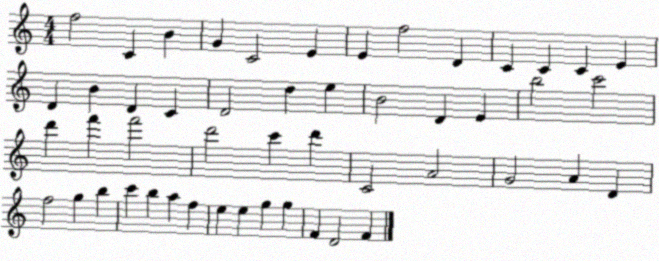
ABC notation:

X:1
T:
M:4/4
L:1/8
K:C
f4 C2 B2 | G2 C4 E2 | E2 f4 D2 | C2 C2 C2 E2 |
D2 B2 D2 C2 | D4 d2 e2 | B4 D2 E2 | b4 c'4 |
d'2 f'2 f'4 | d'4 c'2 d'2 | C4 A4 | G4 A2 D2 |
f4 g2 b2 | c'2 b2 a2 f2 | e2 e2 g2 g2 | F2 D4 F2 |]